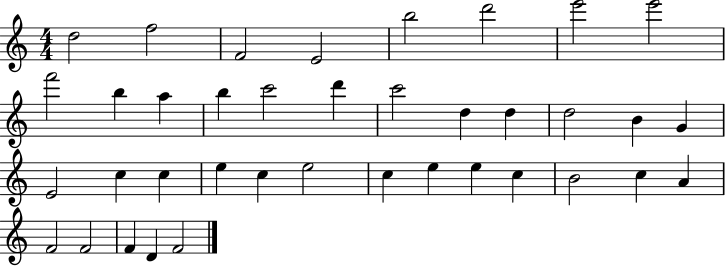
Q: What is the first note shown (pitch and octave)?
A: D5